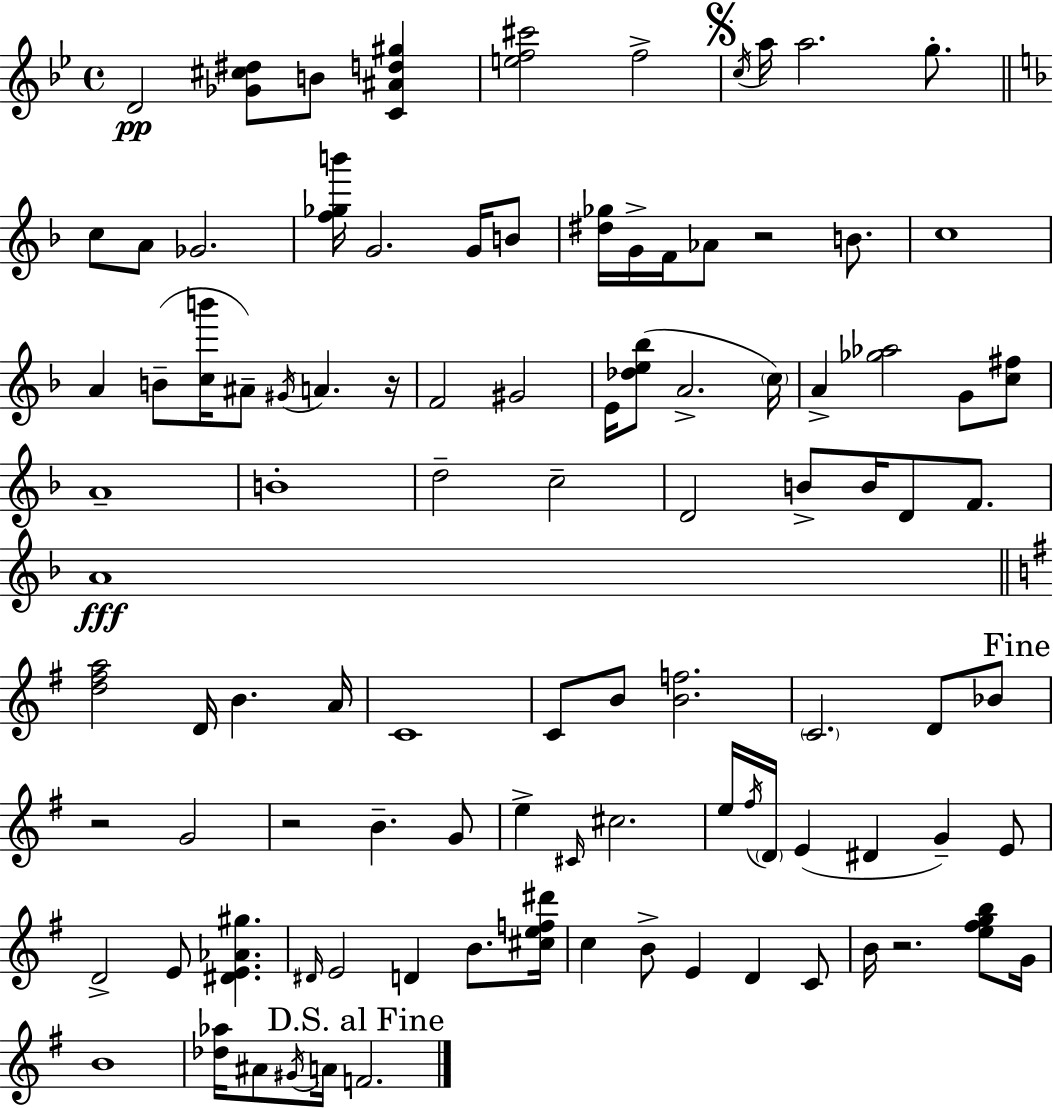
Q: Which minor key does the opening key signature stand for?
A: G minor